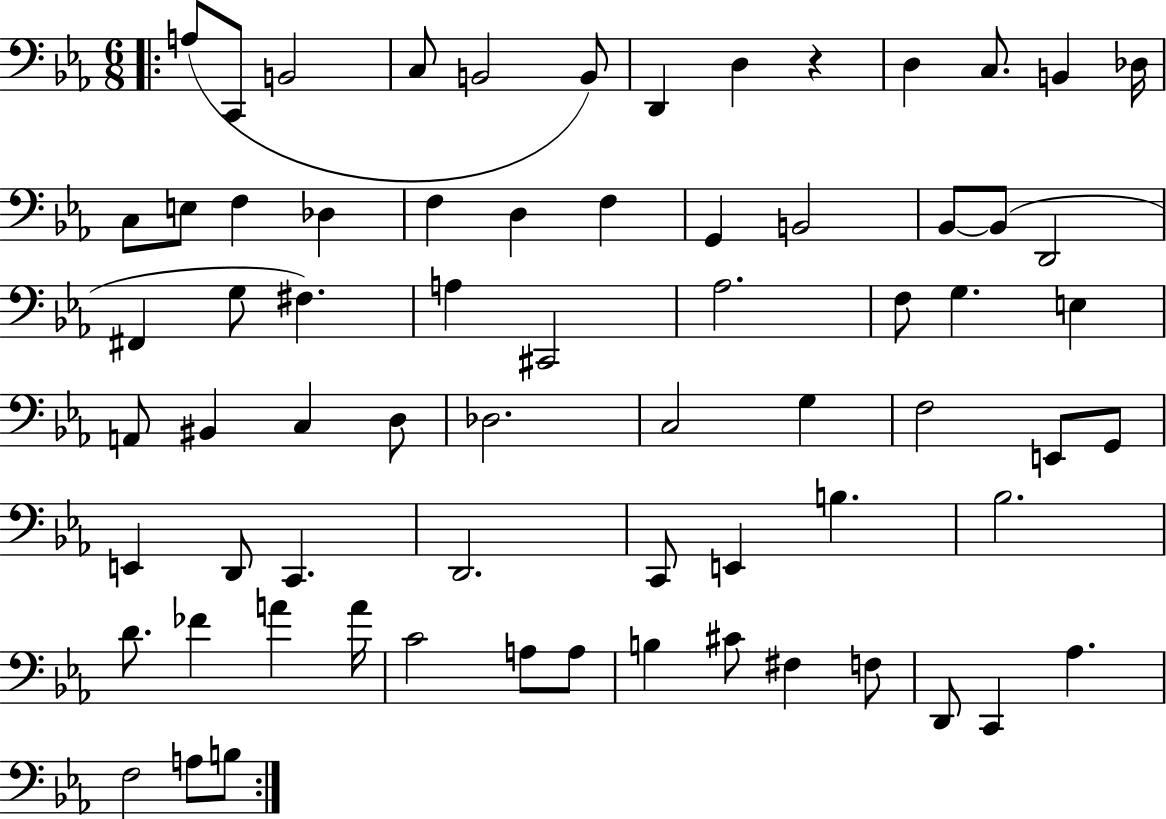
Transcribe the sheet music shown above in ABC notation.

X:1
T:
M:6/8
L:1/8
K:Eb clef=bass
|: (=A, C,, =B,,4 | C, =B,,4 =B,,) | D,,2 D,2 z2 | D,2 C,3/2 =B,,2 _D,/2 |
C, =E, F,2 _D,2 | F,2 D,2 F,2 | G,,2 =B,,4 | B,,- (B,, D,,4 |
^F,,2 G, ^F,3) | =A,2 ^C,,4 | A,6 | F, G,3 =E,2 |
=A,, ^B,,2 C,2 D, | _D,6 | C,4 G,2 | F,4 =E,, G,, |
=E,,2 D,, C,,3 | D,,6 | C,, =E,,2 =B,3 | B,6 |
D3/2 _F2 =A2 =A/2 | C4 =A, =A, | =B,2 ^C ^F,2 =F, | D,, C,,2 A,3 |
F,4 =A, =B, :|